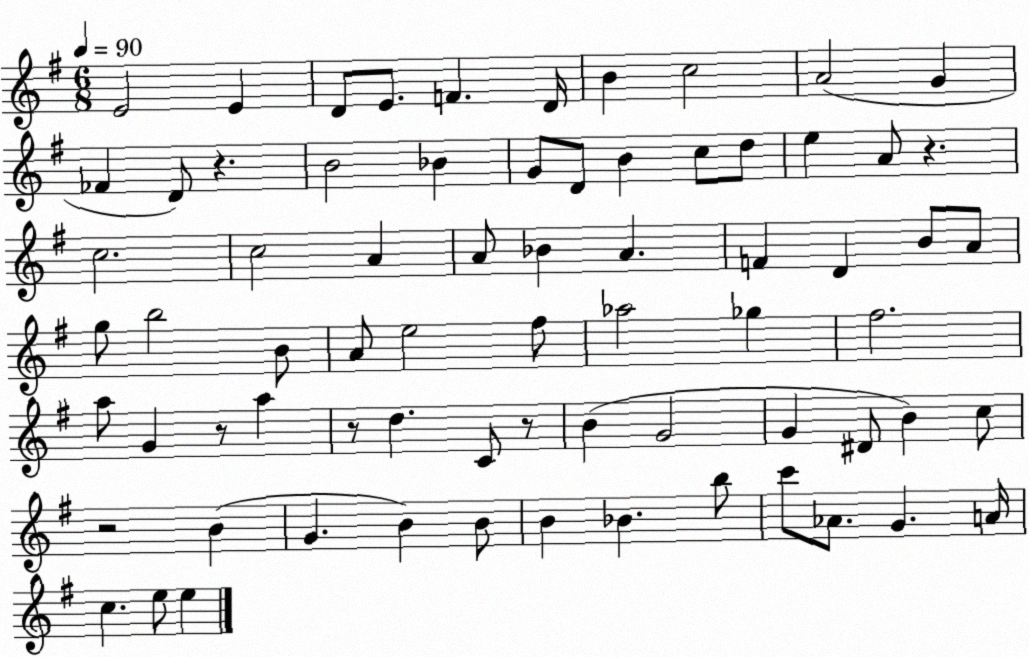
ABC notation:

X:1
T:
M:6/8
L:1/8
Q:1/4=90
K:G
E4 E2 | D E3/2 =F3 D/2 | B2 c4 | (A4 G2 |
_F2 D) z3 | B4 _B2 | G D B2 c d | e2 A z3 |
c6 | c4 A2 | A _B2 A3 | =F2 D2 B A |
g b4 B | A e4 f | _a4 _g2 | f6 |
a G2 z a2 | z d3 C z | (B2 G4 | G2 ^D B2) c |
z4 (B2 | G3 B2) B | B2 _B3 =b | c' _A3/2 G3 =A/2 |
c3 e e2 |]